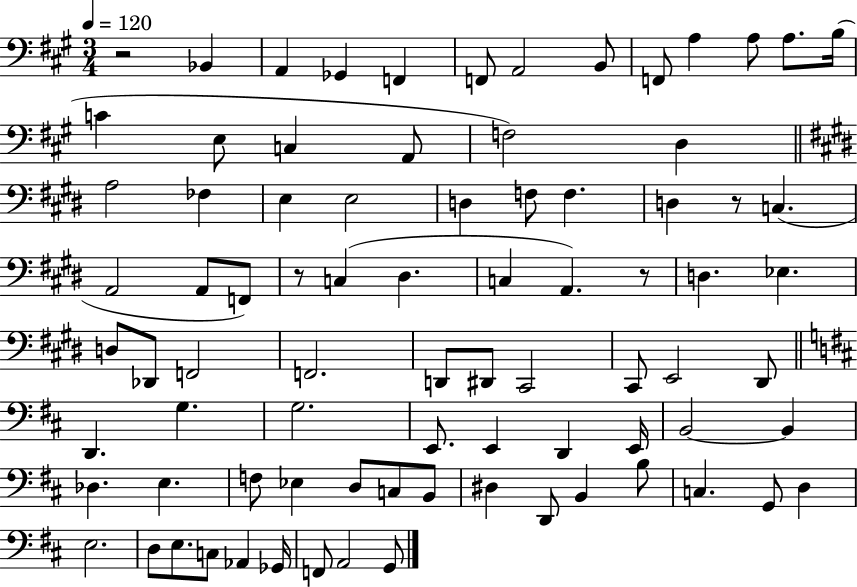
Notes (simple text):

R/h Bb2/q A2/q Gb2/q F2/q F2/e A2/h B2/e F2/e A3/q A3/e A3/e. B3/s C4/q E3/e C3/q A2/e F3/h D3/q A3/h Fb3/q E3/q E3/h D3/q F3/e F3/q. D3/q R/e C3/q. A2/h A2/e F2/e R/e C3/q D#3/q. C3/q A2/q. R/e D3/q. Eb3/q. D3/e Db2/e F2/h F2/h. D2/e D#2/e C#2/h C#2/e E2/h D#2/e D2/q. G3/q. G3/h. E2/e. E2/q D2/q E2/s B2/h B2/q Db3/q. E3/q. F3/e Eb3/q D3/e C3/e B2/e D#3/q D2/e B2/q B3/e C3/q. G2/e D3/q E3/h. D3/e E3/e. C3/e Ab2/q Gb2/s F2/e A2/h G2/e